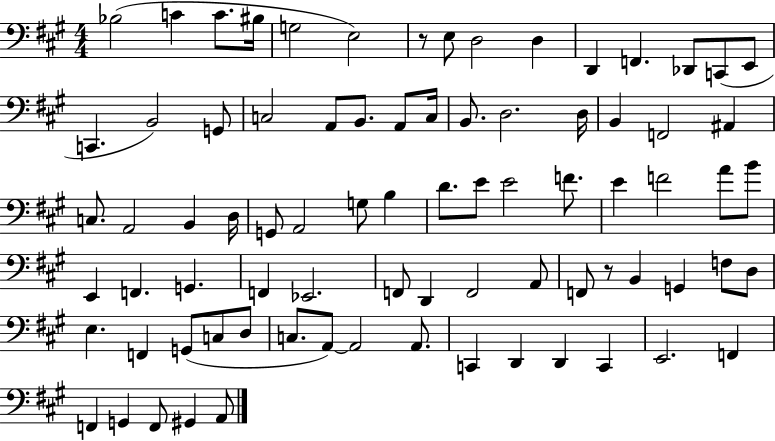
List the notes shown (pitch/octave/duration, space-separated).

Bb3/h C4/q C4/e. B#3/s G3/h E3/h R/e E3/e D3/h D3/q D2/q F2/q. Db2/e C2/e E2/e C2/q. B2/h G2/e C3/h A2/e B2/e. A2/e C3/s B2/e. D3/h. D3/s B2/q F2/h A#2/q C3/e. A2/h B2/q D3/s G2/e A2/h G3/e B3/q D4/e. E4/e E4/h F4/e. E4/q F4/h A4/e B4/e E2/q F2/q. G2/q. F2/q Eb2/h. F2/e D2/q F2/h A2/e F2/e R/e B2/q G2/q F3/e D3/e E3/q. F2/q G2/e C3/e D3/e C3/e. A2/e A2/h A2/e. C2/q D2/q D2/q C2/q E2/h. F2/q F2/q G2/q F2/e G#2/q A2/e